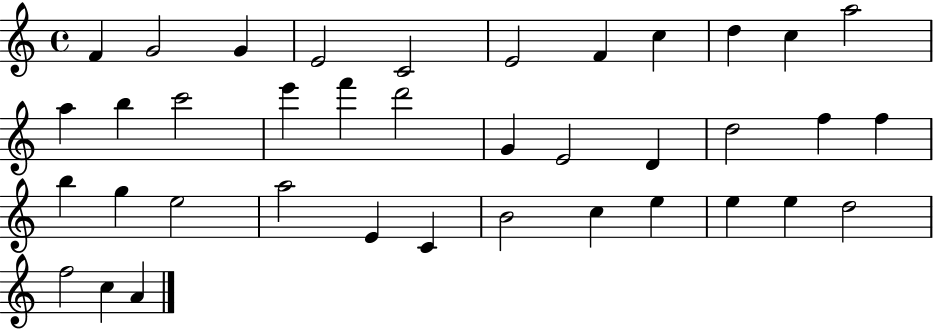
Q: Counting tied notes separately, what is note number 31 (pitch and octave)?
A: C5